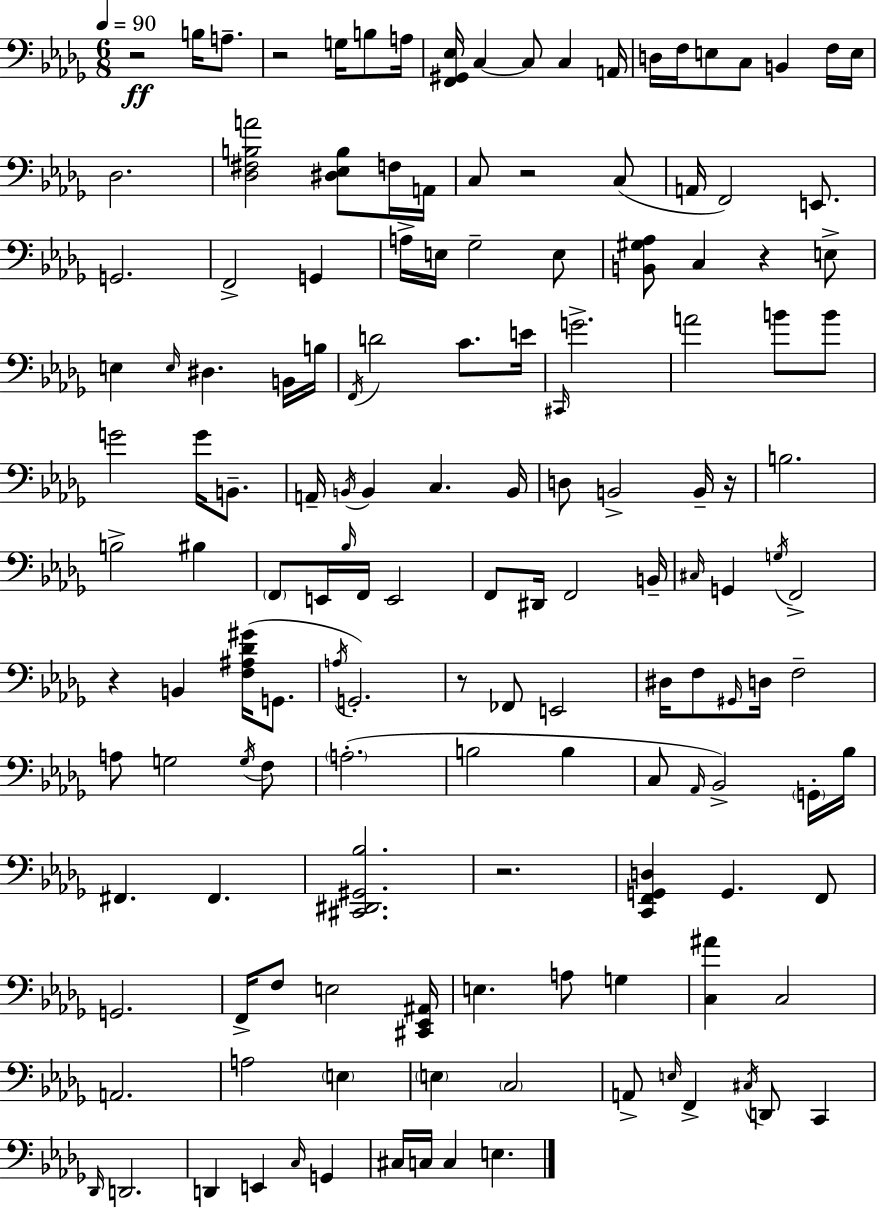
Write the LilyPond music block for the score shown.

{
  \clef bass
  \numericTimeSignature
  \time 6/8
  \key bes \minor
  \tempo 4 = 90
  r2\ff b16 a8.-- | r2 g16 b8 a16 | <f, gis, ees>16 c4~ c8 c4 a,16 | d16 f16 e8 c8 b,4 f16 e16 | \break des2. | <des fis b a'>2 <dis ees b>8 f16 a,16 | c8 r2 c8( | a,16 f,2) e,8. | \break g,2. | f,2-> g,4 | a16-> e16 ges2-- e8 | <b, gis aes>8 c4 r4 e8-> | \break e4 \grace { e16 } dis4. b,16 b16 | \acciaccatura { f,16 } d'2 c'8. e'16 | \grace { cis,16 } g'2.-> | a'2 b'8 b'8 | \break g'2 g'16 b,8.-- | a,16-- \acciaccatura { b,16 } b,4 c4. b,16 | d8 b,2-> b,16-- r16 | b2. | \break b2-> bis4 | \parenthesize f,8 e,16 \grace { bes16 } f,16 e,2 | f,8 dis,16 f,2 b,16-- | \grace { cis16 } g,4 \acciaccatura { g16 } f,2-> | \break r4 b,4 <f ais des' gis'>16( g,8. | \acciaccatura { a16 }) g,2.-. | r8 fes,8 e,2 | dis16 f8 \grace { gis,16 } d16 f2-- | \break a8 g2 \acciaccatura { g16 } f8 | \parenthesize a2.-.( | b2 b4 | c8 \grace { aes,16 } bes,2->) \parenthesize g,16-. bes16 | \break fis,4. fis,4. | <cis, dis, gis, bes>2. | r2. | <c, f, g, d>4 g,4. f,8 | \break g,2. | f,16-> f8 e2 <cis, ees, ais,>16 | e4. a8 g4 | <c ais'>4 c2 | \break a,2. | a2 \parenthesize e4 | \parenthesize e4 \parenthesize c2 | a,8-> \grace { e16 } f,4-> \acciaccatura { cis16 } d,8 c,4 | \break \grace { des,16 } d,2. | d,4 e,4 \grace { c16 } g,4 | cis16 c16 c4 e4. | \bar "|."
}